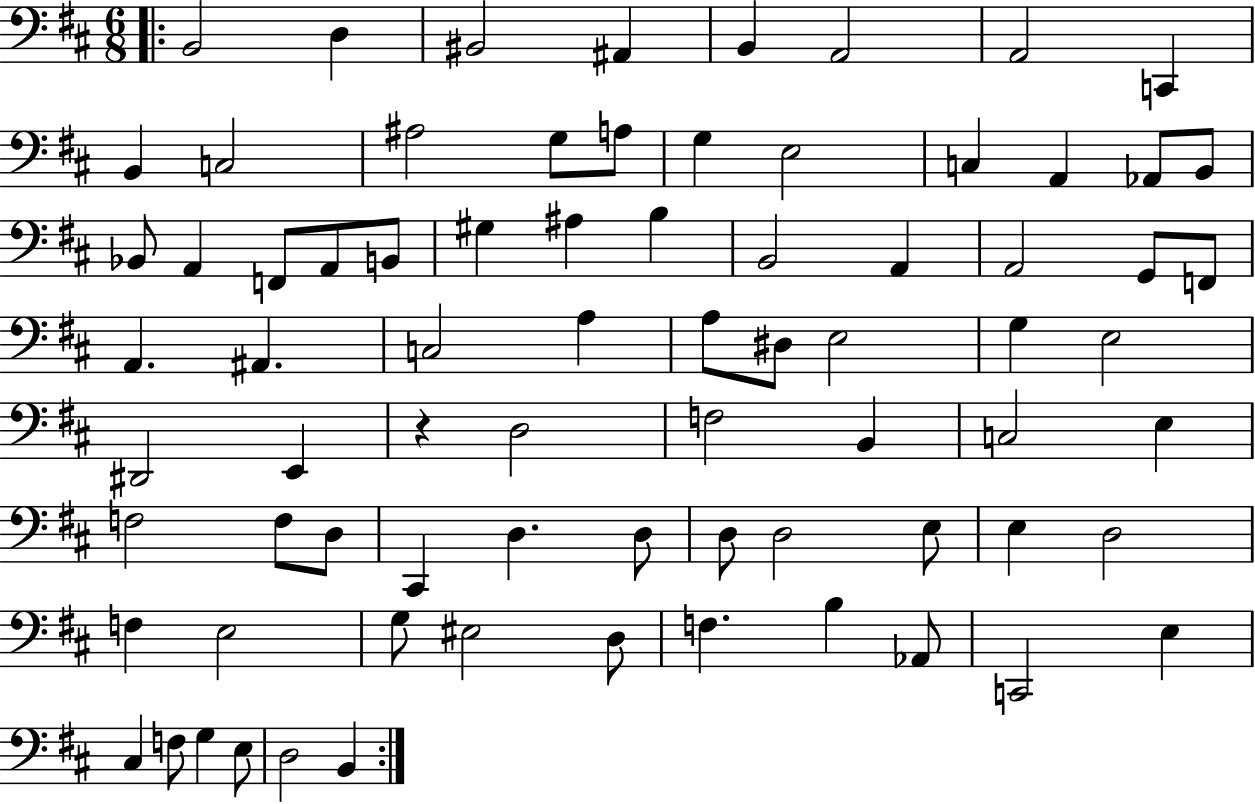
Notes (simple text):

B2/h D3/q B#2/h A#2/q B2/q A2/h A2/h C2/q B2/q C3/h A#3/h G3/e A3/e G3/q E3/h C3/q A2/q Ab2/e B2/e Bb2/e A2/q F2/e A2/e B2/e G#3/q A#3/q B3/q B2/h A2/q A2/h G2/e F2/e A2/q. A#2/q. C3/h A3/q A3/e D#3/e E3/h G3/q E3/h D#2/h E2/q R/q D3/h F3/h B2/q C3/h E3/q F3/h F3/e D3/e C#2/q D3/q. D3/e D3/e D3/h E3/e E3/q D3/h F3/q E3/h G3/e E#3/h D3/e F3/q. B3/q Ab2/e C2/h E3/q C#3/q F3/e G3/q E3/e D3/h B2/q